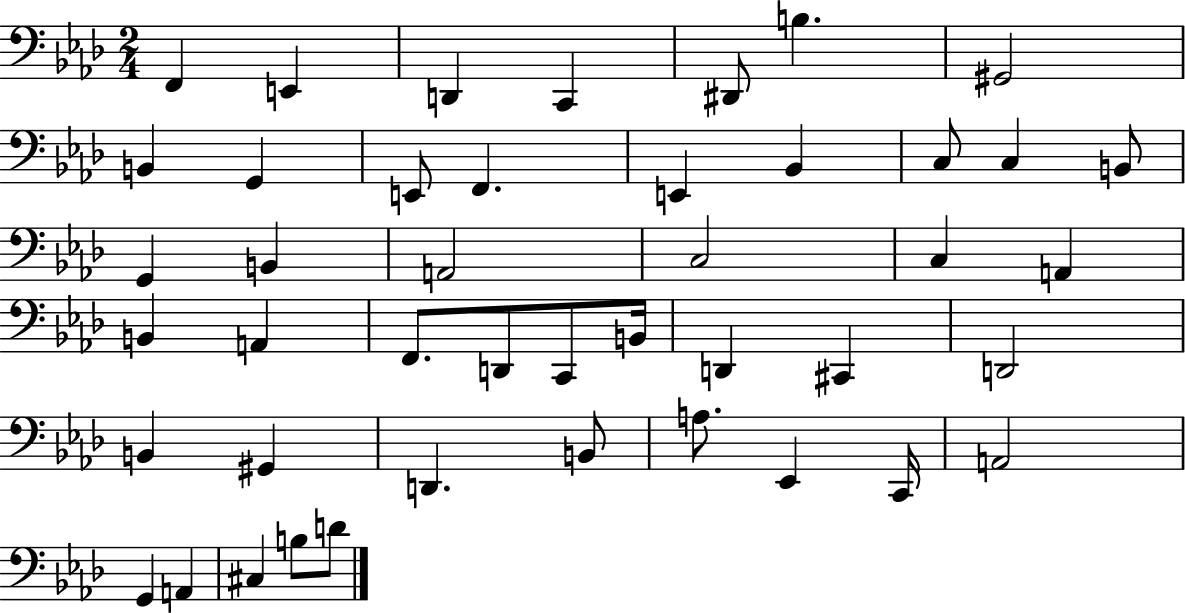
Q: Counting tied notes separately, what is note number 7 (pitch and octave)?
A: G#2